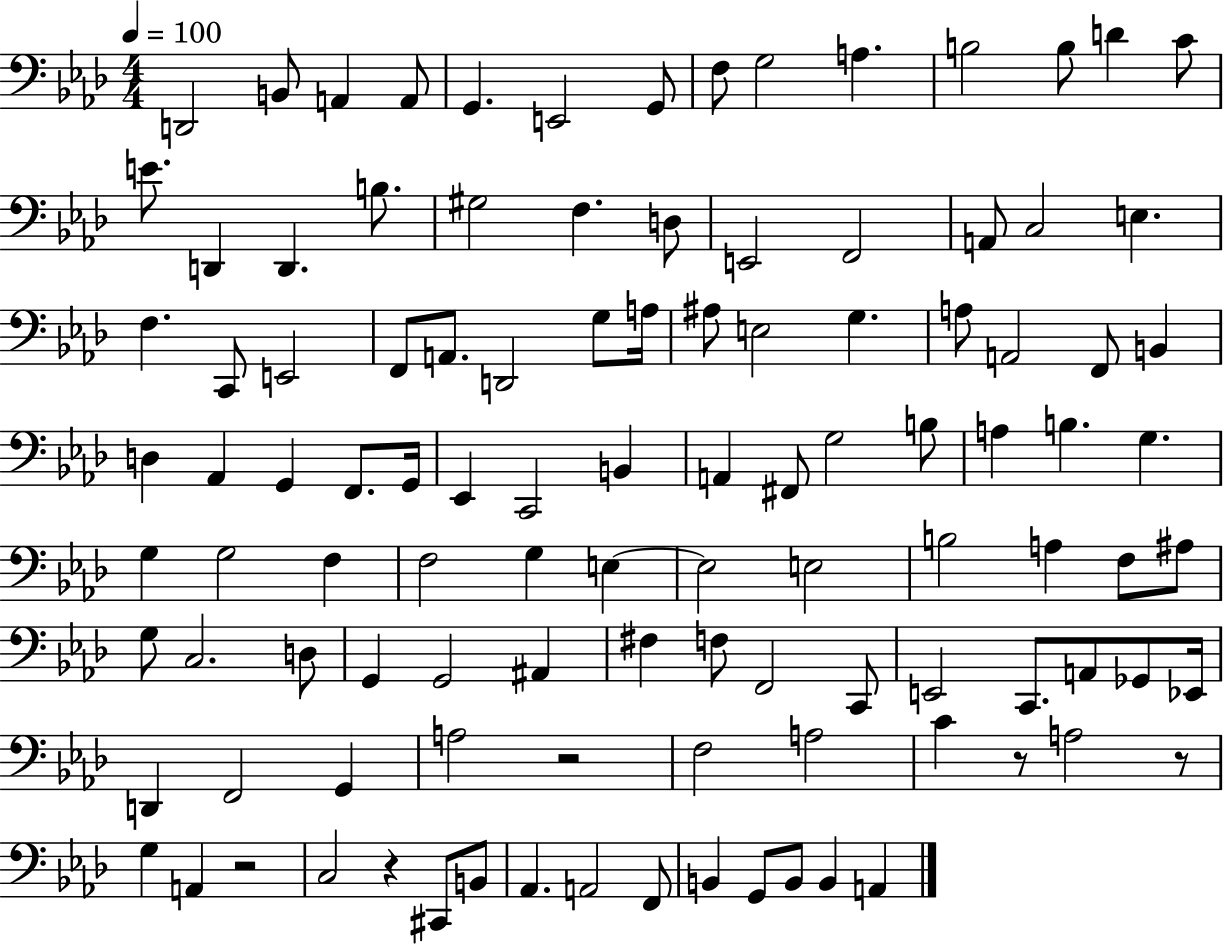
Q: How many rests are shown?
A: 5